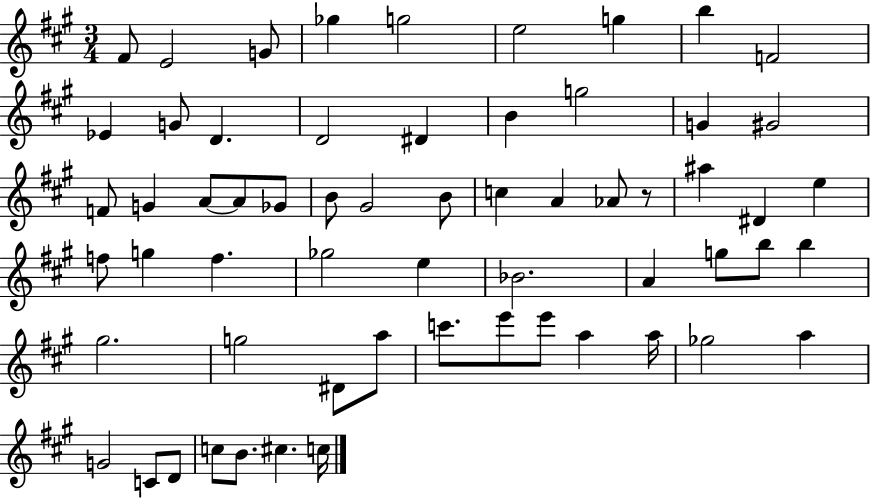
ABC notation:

X:1
T:
M:3/4
L:1/8
K:A
F E4 =G | _g2 =g4 | e4 =g2 | b2 =F4 |
_E2 =G D3 | D4 ^D2 | B2 =g4 | =G2 ^G4 |
=F =G2 A- A _G | B G4 B | =c2 A2 _A z | ^a2 ^D2 e2 |
=f =g2 =f3 | _g4 e2 | _B6 | A2 =g b b2 |
g6 | =g4 ^D a | =c'3/2 e' e' a2 a/2 | _g4 a2 |
=G4 =C D | =c B3/2 ^c3 =c/2 |]